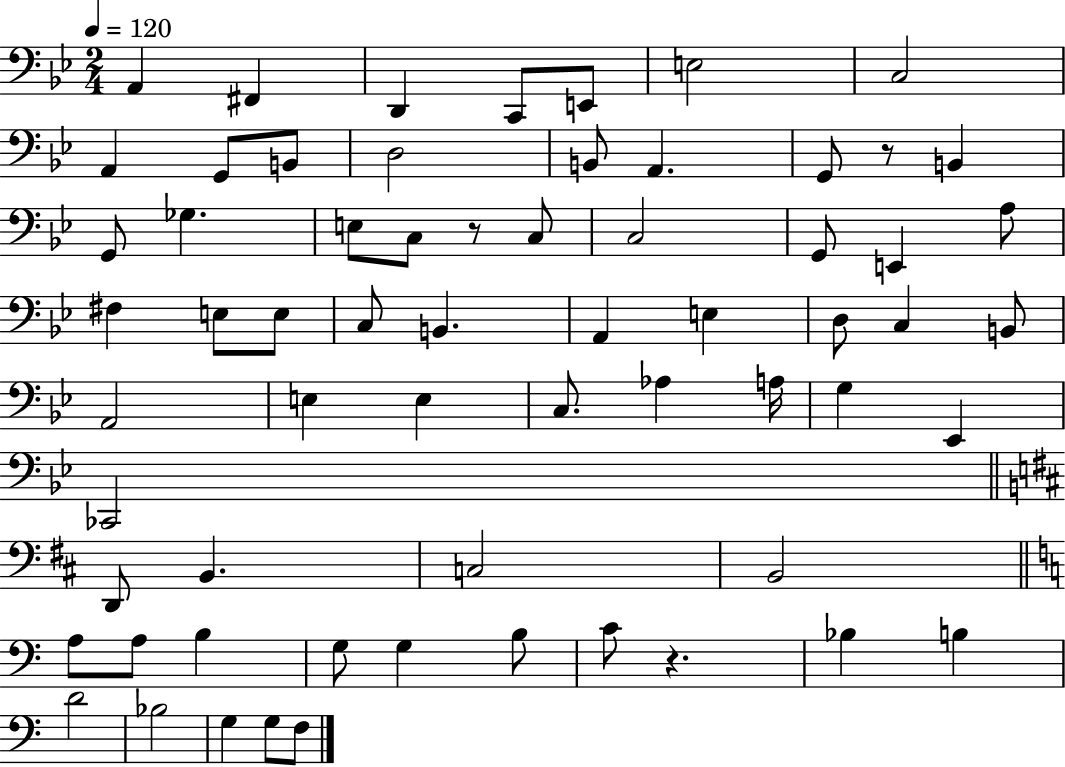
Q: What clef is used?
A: bass